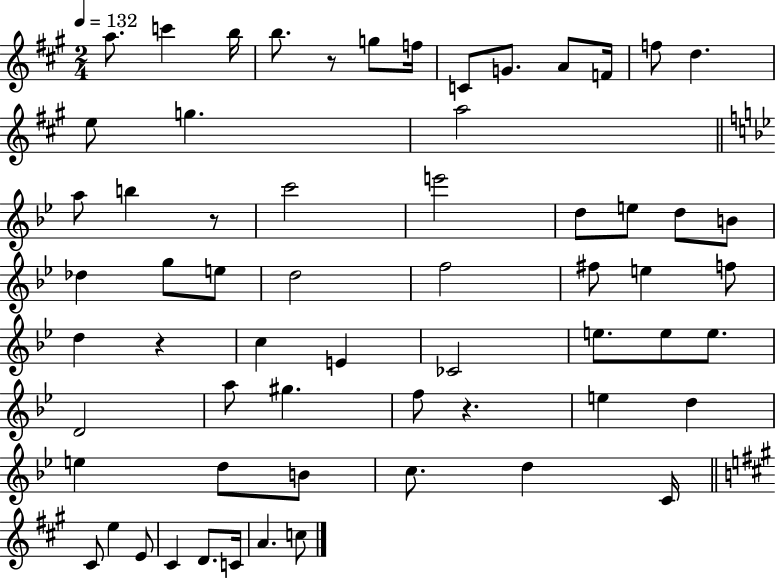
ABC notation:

X:1
T:
M:2/4
L:1/8
Q:1/4=132
K:A
a3/2 =c'2 b/2 | b3/2 z =g =f/2 | =C =G3/2 A =F/2 | =f d3 |
e =g3 | a4 ||
K:Gm
a =b2 z | c'4 | =e'4 | d =e d =B |
_d2 g =e | d4 | f4 | ^f =e2 =f |
d2 z2 | c2 =E2 | _C4 | =e3/2 =e =e3/2 |
D4 | a ^g3 | f z3 | =e2 d2 |
=e2 d =B | c3/2 d2 C/2 ||
K:A
C e2 E | C2 D3/2 =C/2 | A3 =c |]